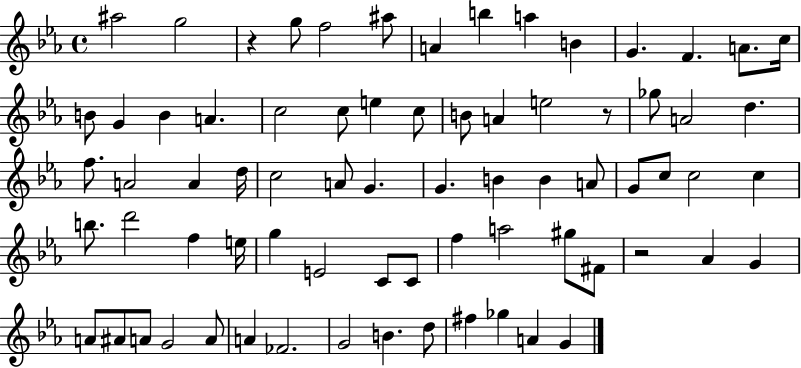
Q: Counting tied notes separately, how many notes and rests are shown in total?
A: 73